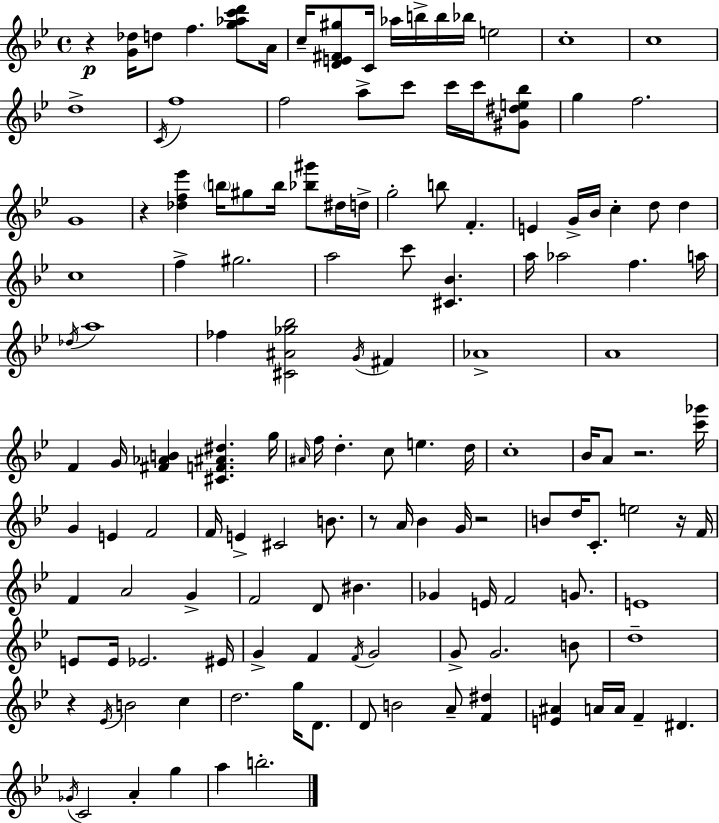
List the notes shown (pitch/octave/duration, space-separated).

R/q [G4,Db5]/s D5/e F5/q. [G5,Ab5,C6,D6]/e A4/s C5/s [D4,E4,F#4,G#5]/e C4/s Ab5/s B5/s B5/s Bb5/s E5/h C5/w C5/w D5/w {C4/s} F5/w F5/h A5/e C6/e C6/s C6/s [G#4,D#5,E5,Bb5]/e G5/q F5/h. G4/w R/q [Db5,F5,Eb6]/q B5/s G#5/e B5/s [Bb5,G#6]/e D#5/s D5/s G5/h B5/e F4/q. E4/q G4/s Bb4/s C5/q D5/e D5/q C5/w F5/q G#5/h. A5/h C6/e [C#4,Bb4]/q. A5/s Ab5/h F5/q. A5/s {Db5/s} A5/w Fb5/q [C#4,A#4,Gb5,Bb5]/h {G4/s} F#4/q Ab4/w A4/w F4/q G4/s [F#4,Ab4,B4]/q [C#4,F4,A#4,D#5]/q. G5/s {A#4/s} F5/s D5/q. C5/e E5/q. D5/s C5/w Bb4/s A4/e R/h. [C6,Gb6]/s G4/q E4/q F4/h F4/s E4/q C#4/h B4/e. R/e A4/s Bb4/q G4/s R/h B4/e D5/s C4/e. E5/h R/s F4/s F4/q A4/h G4/q F4/h D4/e B#4/q. Gb4/q E4/s F4/h G4/e. E4/w E4/e E4/s Eb4/h. E#4/s G4/q F4/q {F4/s} G4/h G4/e G4/h. B4/e D5/w R/q {Eb4/s} B4/h C5/q D5/h. G5/s D4/e. D4/e B4/h A4/e [F4,D#5]/q [E4,A#4]/q A4/s A4/s F4/q D#4/q. {Gb4/s} C4/h A4/q G5/q A5/q B5/h.